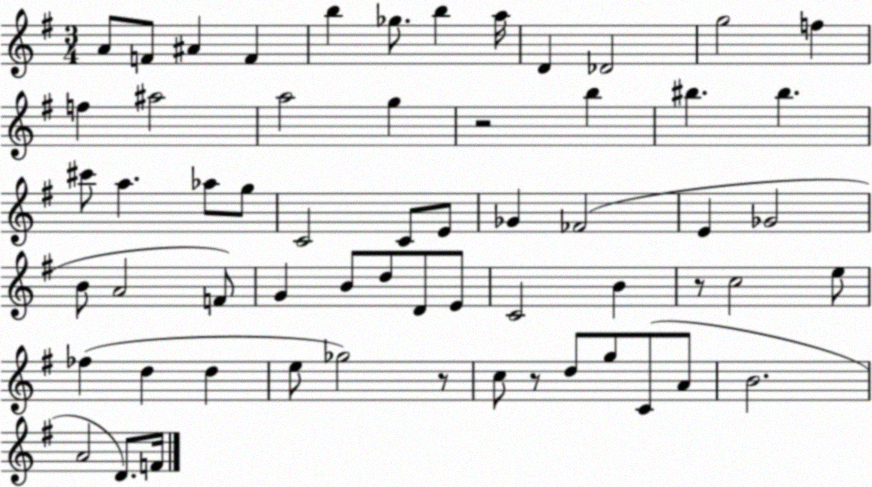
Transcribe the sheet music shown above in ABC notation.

X:1
T:
M:3/4
L:1/8
K:G
A =F ^A2 =F2 | b2 _g3/2 b2 a/2 | D2 _D4 | g4 =f2 |
=f2 ^a4 | a4 g2 | z4 b2 | ^b3 ^b3 |
^c' a3 _a g | C4 C E | _G2 (_F4 | E2 _G4 |
B A4 =F) | G2 B d D E | C4 B2 | z c4 e |
(_f2 d2 d2 | e _g4) z | c z d g (C A | B6 |
A4 D3/2) =F/2 |]